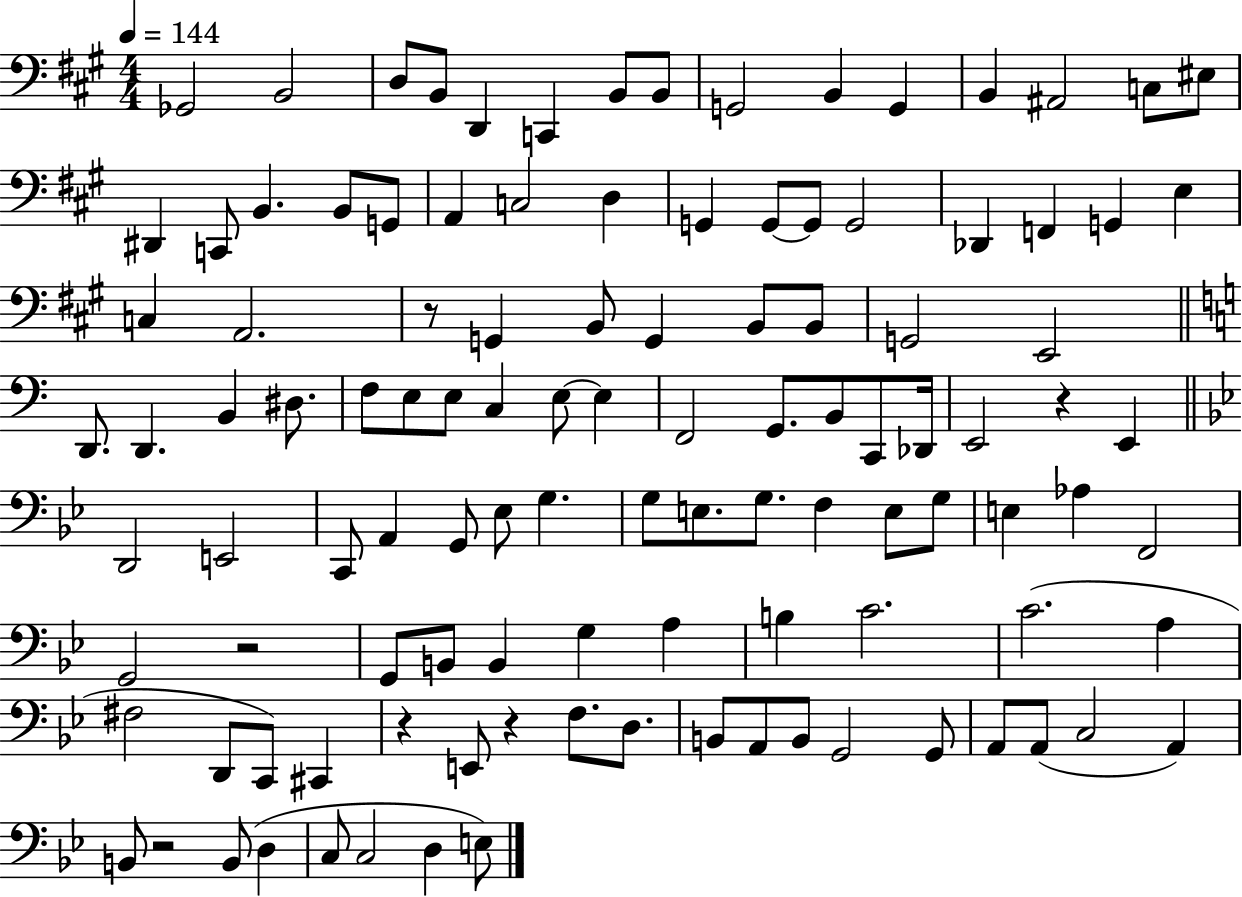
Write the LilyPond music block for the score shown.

{
  \clef bass
  \numericTimeSignature
  \time 4/4
  \key a \major
  \tempo 4 = 144
  ges,2 b,2 | d8 b,8 d,4 c,4 b,8 b,8 | g,2 b,4 g,4 | b,4 ais,2 c8 eis8 | \break dis,4 c,8 b,4. b,8 g,8 | a,4 c2 d4 | g,4 g,8~ g,8 g,2 | des,4 f,4 g,4 e4 | \break c4 a,2. | r8 g,4 b,8 g,4 b,8 b,8 | g,2 e,2 | \bar "||" \break \key c \major d,8. d,4. b,4 dis8. | f8 e8 e8 c4 e8~ e4 | f,2 g,8. b,8 c,8 des,16 | e,2 r4 e,4 | \break \bar "||" \break \key bes \major d,2 e,2 | c,8 a,4 g,8 ees8 g4. | g8 e8. g8. f4 e8 g8 | e4 aes4 f,2 | \break g,2 r2 | g,8 b,8 b,4 g4 a4 | b4 c'2. | c'2.( a4 | \break fis2 d,8 c,8) cis,4 | r4 e,8 r4 f8. d8. | b,8 a,8 b,8 g,2 g,8 | a,8 a,8( c2 a,4) | \break b,8 r2 b,8( d4 | c8 c2 d4 e8) | \bar "|."
}